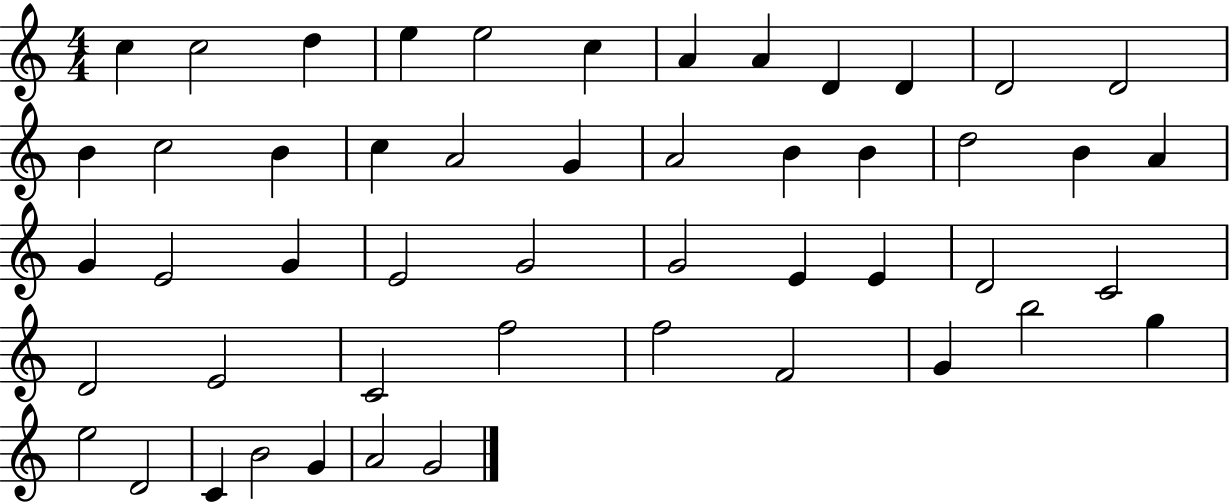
{
  \clef treble
  \numericTimeSignature
  \time 4/4
  \key c \major
  c''4 c''2 d''4 | e''4 e''2 c''4 | a'4 a'4 d'4 d'4 | d'2 d'2 | \break b'4 c''2 b'4 | c''4 a'2 g'4 | a'2 b'4 b'4 | d''2 b'4 a'4 | \break g'4 e'2 g'4 | e'2 g'2 | g'2 e'4 e'4 | d'2 c'2 | \break d'2 e'2 | c'2 f''2 | f''2 f'2 | g'4 b''2 g''4 | \break e''2 d'2 | c'4 b'2 g'4 | a'2 g'2 | \bar "|."
}